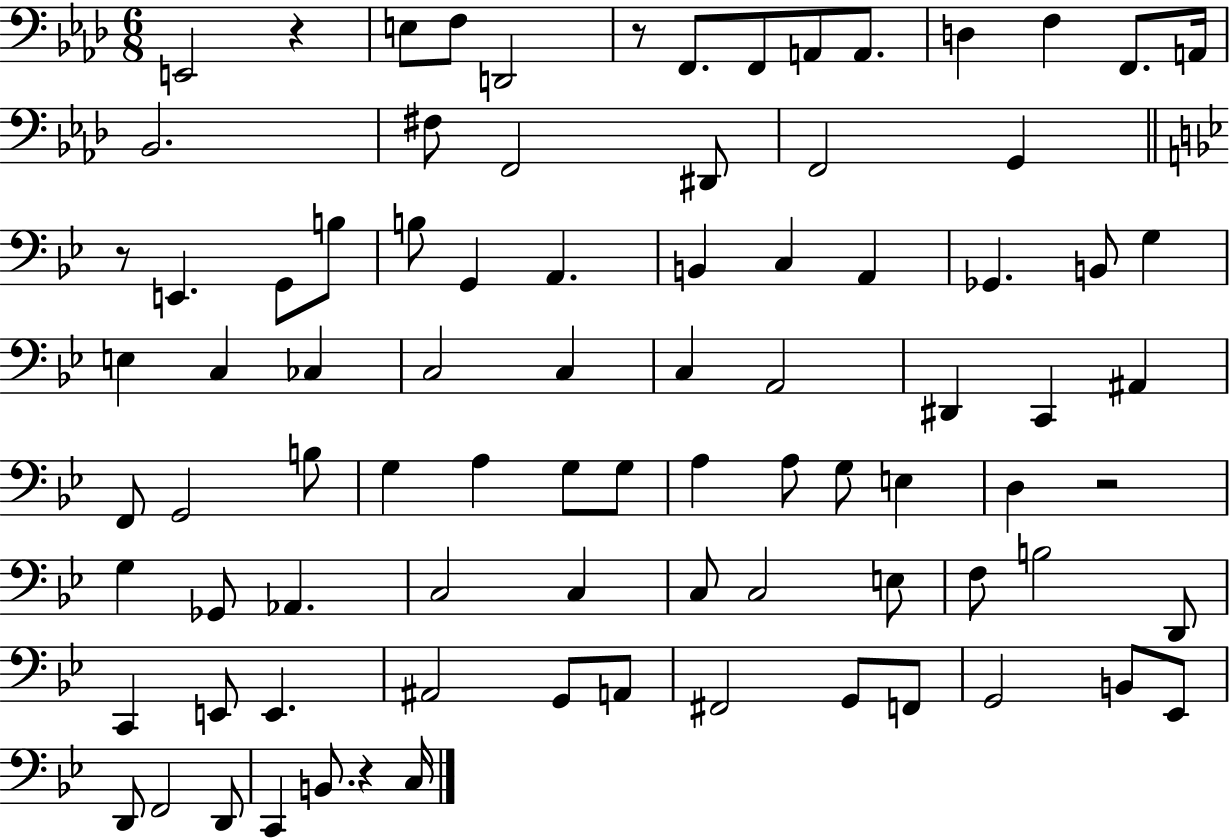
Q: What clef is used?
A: bass